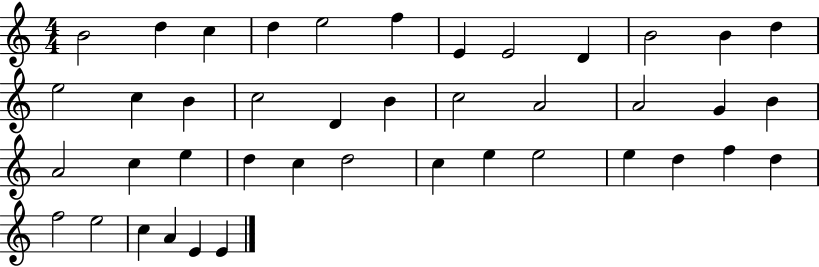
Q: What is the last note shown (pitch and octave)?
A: E4